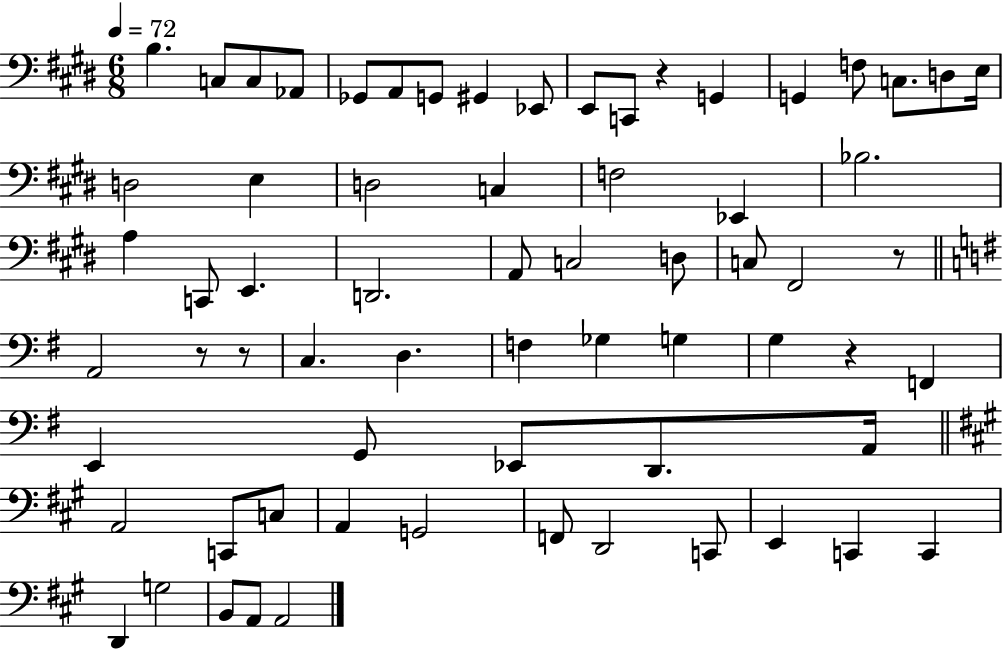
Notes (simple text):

B3/q. C3/e C3/e Ab2/e Gb2/e A2/e G2/e G#2/q Eb2/e E2/e C2/e R/q G2/q G2/q F3/e C3/e. D3/e E3/s D3/h E3/q D3/h C3/q F3/h Eb2/q Bb3/h. A3/q C2/e E2/q. D2/h. A2/e C3/h D3/e C3/e F#2/h R/e A2/h R/e R/e C3/q. D3/q. F3/q Gb3/q G3/q G3/q R/q F2/q E2/q G2/e Eb2/e D2/e. A2/s A2/h C2/e C3/e A2/q G2/h F2/e D2/h C2/e E2/q C2/q C2/q D2/q G3/h B2/e A2/e A2/h